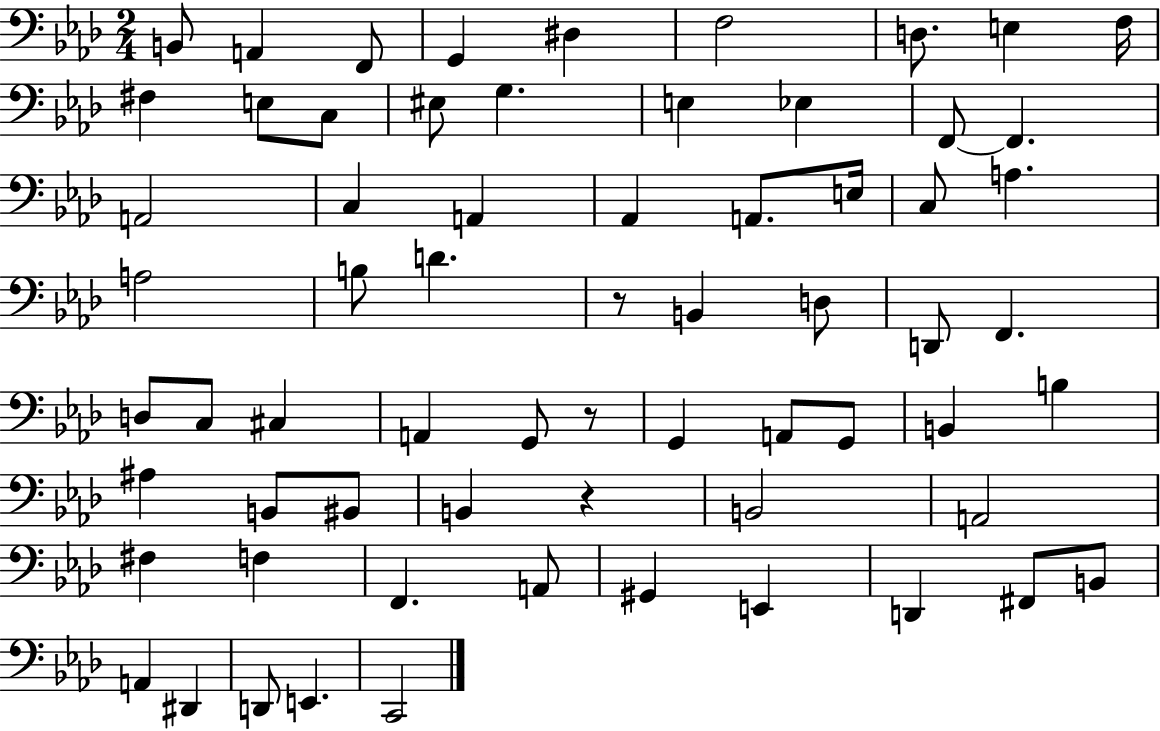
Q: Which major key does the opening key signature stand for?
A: Ab major